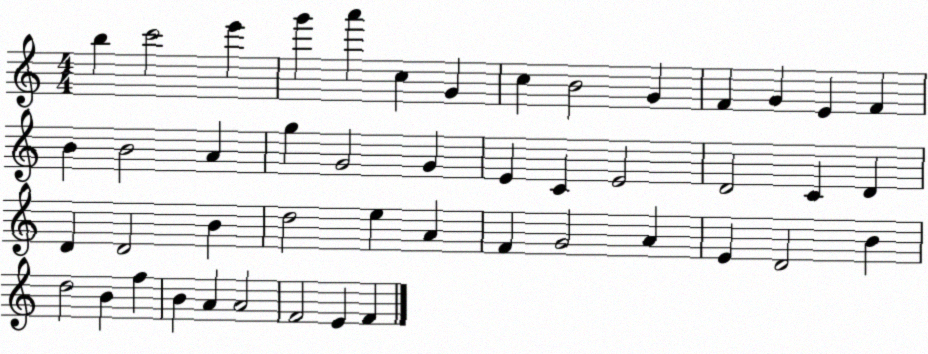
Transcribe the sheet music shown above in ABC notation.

X:1
T:
M:4/4
L:1/8
K:C
b2 c'4 e'2 | g'2 a'2 c2 G2 | c2 B4 G2 | F2 G2 E2 F2 |
B2 B4 A2 | g2 G4 G2 | E2 C2 E4 | D4 C2 D2 |
D2 D4 B2 | d4 e2 A2 | F2 G4 A2 | E2 D4 B2 |
d4 B2 f2 | B2 A2 A4 | F4 E2 F2 |]